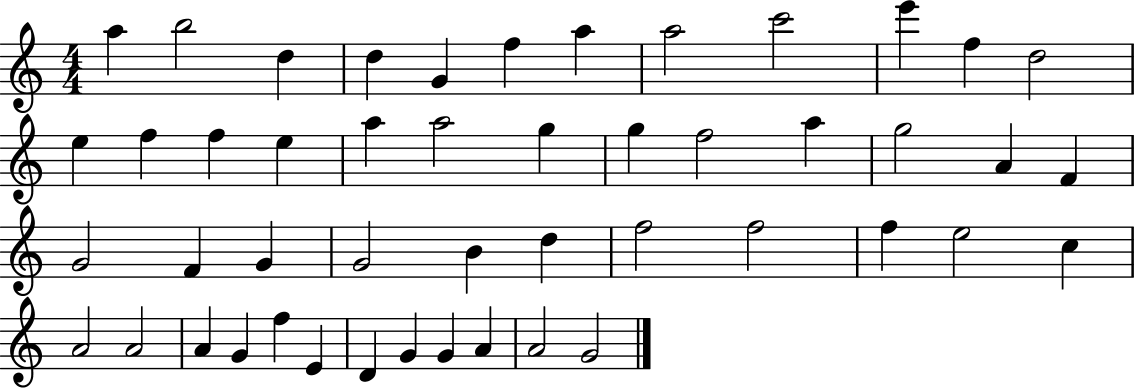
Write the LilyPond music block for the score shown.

{
  \clef treble
  \numericTimeSignature
  \time 4/4
  \key c \major
  a''4 b''2 d''4 | d''4 g'4 f''4 a''4 | a''2 c'''2 | e'''4 f''4 d''2 | \break e''4 f''4 f''4 e''4 | a''4 a''2 g''4 | g''4 f''2 a''4 | g''2 a'4 f'4 | \break g'2 f'4 g'4 | g'2 b'4 d''4 | f''2 f''2 | f''4 e''2 c''4 | \break a'2 a'2 | a'4 g'4 f''4 e'4 | d'4 g'4 g'4 a'4 | a'2 g'2 | \break \bar "|."
}